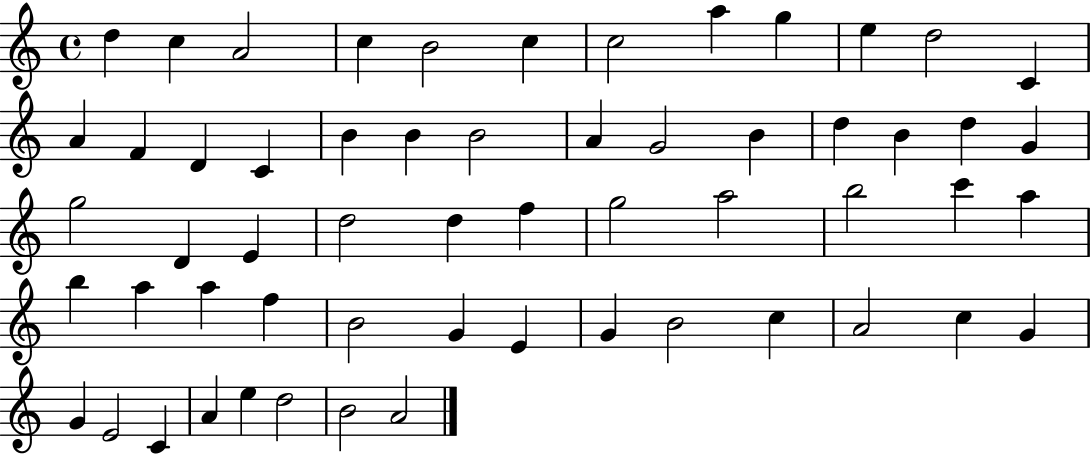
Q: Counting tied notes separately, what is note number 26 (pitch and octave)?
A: G4